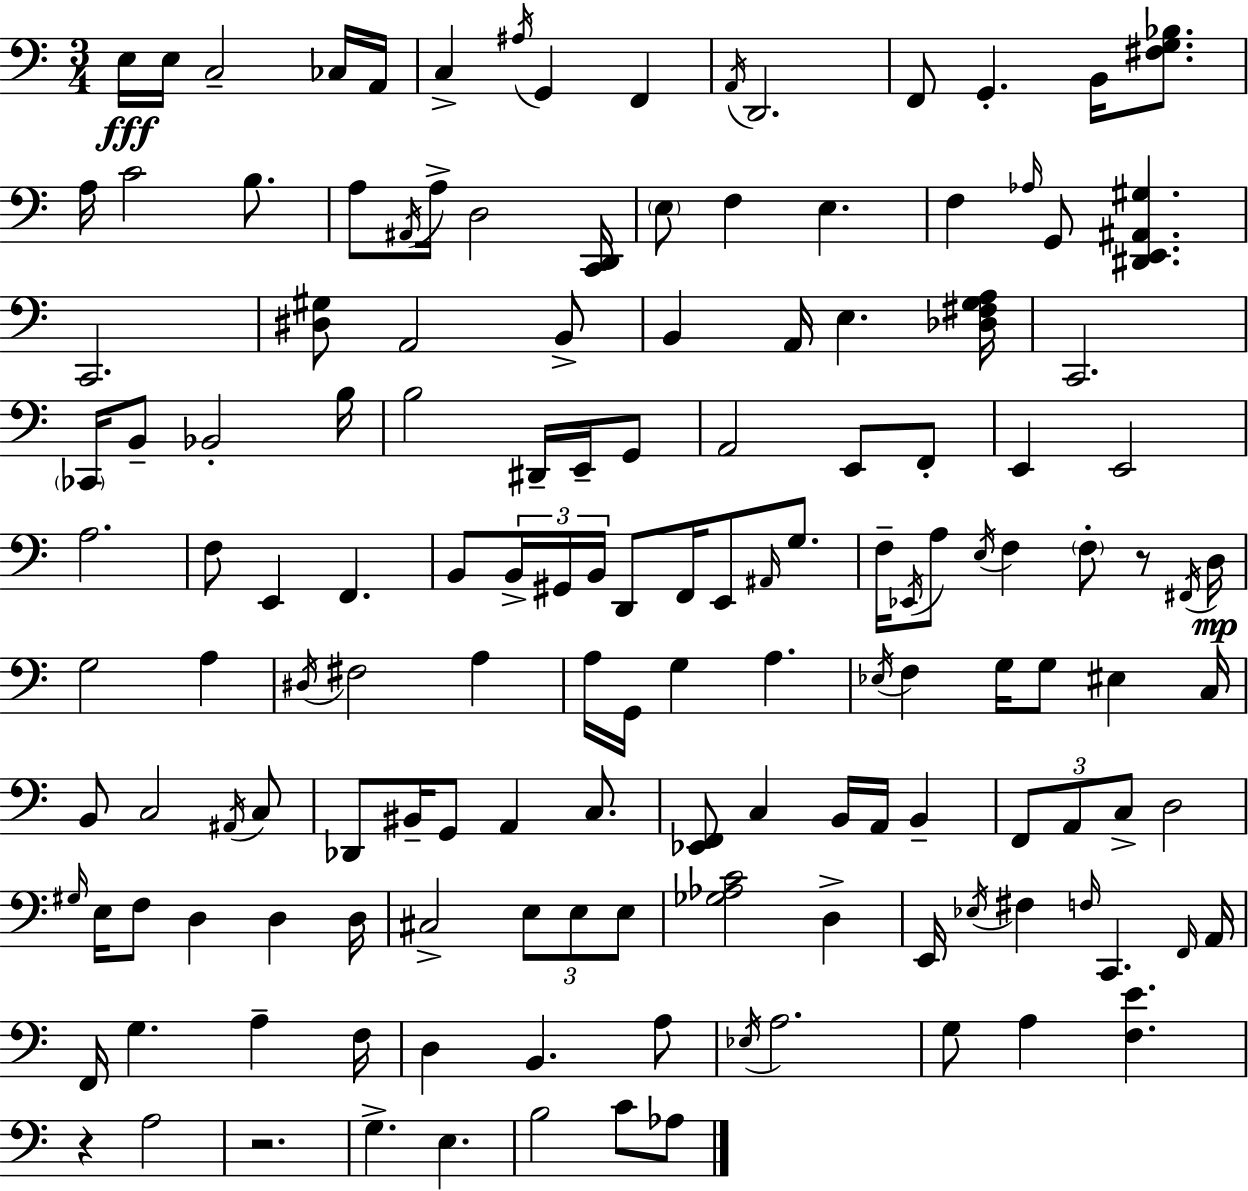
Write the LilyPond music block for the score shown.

{
  \clef bass
  \numericTimeSignature
  \time 3/4
  \key a \minor
  e16\fff e16 c2-- ces16 a,16 | c4-> \acciaccatura { ais16 } g,4 f,4 | \acciaccatura { a,16 } d,2. | f,8 g,4.-. b,16 <fis g bes>8. | \break a16 c'2 b8. | a8 \acciaccatura { ais,16 } a16-> d2 <c, d,>16 | \parenthesize e8 f4 e4. | f4 \grace { aes16 } g,8 <dis, e, ais, gis>4. | \break c,2. | <dis gis>8 a,2 b,8-> | b,4 a,16 e4. <des fis g a>16 | c,2. | \break \parenthesize ces,16 b,8-- bes,2-. b16 | b2 dis,16-- e,16-- g,8 | a,2 e,8 f,8-. | e,4 e,2 | \break a2. | f8 e,4 f,4. | b,8 \tuplet 3/2 { b,16-> gis,16 b,16 } d,8 f,16 e,8 \grace { ais,16 } g8. | f16-- \acciaccatura { ees,16 } a8 \acciaccatura { e16 } f4 \parenthesize f8-. r8 \acciaccatura { fis,16 } d16\mp | \break g2 a4 | \acciaccatura { dis16 } fis2 a4 | a16 g,16 g4 a4. | \acciaccatura { ees16 } f4 g16 g8 eis4 c16 | \break b,8 c2 \acciaccatura { ais,16 } c8 | des,8 bis,16-- g,8 a,4 c8. | <ees, f,>8 c4 b,16 a,16 b,4-- | \tuplet 3/2 { f,8 a,8 c8-> } d2 | \break \grace { gis16 } e16 f8 d4 d4 d16 | cis2-> \tuplet 3/2 { e8 e8 e8 } | <ges aes c'>2 d4-> | e,16 \acciaccatura { ees16 } fis4 \grace { f16 } c,4. \grace { f,16 } a,16 | \break f,16 g4. a4-- f16 | d4 b,4. a8 | \acciaccatura { ees16 } a2. | g8 a4 <f e'>4. | \break r4 a2 | r2. | g4.-> e4. | b2 c'8 aes8 | \break \bar "|."
}